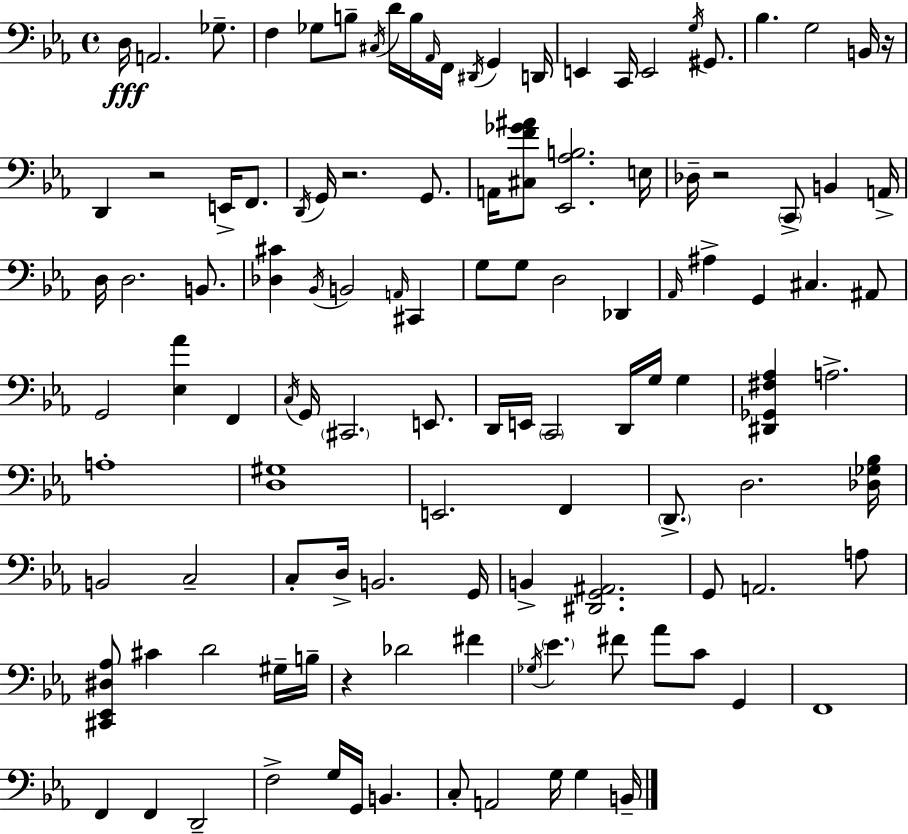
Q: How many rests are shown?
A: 5